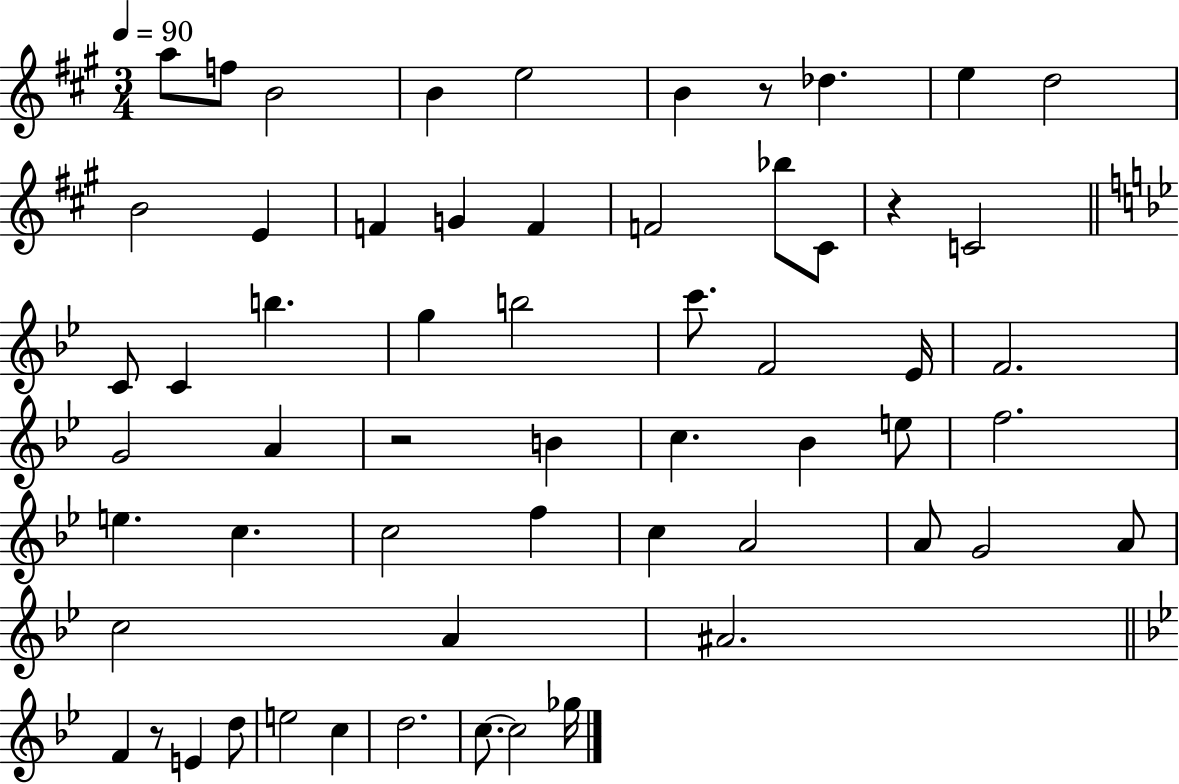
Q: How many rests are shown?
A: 4